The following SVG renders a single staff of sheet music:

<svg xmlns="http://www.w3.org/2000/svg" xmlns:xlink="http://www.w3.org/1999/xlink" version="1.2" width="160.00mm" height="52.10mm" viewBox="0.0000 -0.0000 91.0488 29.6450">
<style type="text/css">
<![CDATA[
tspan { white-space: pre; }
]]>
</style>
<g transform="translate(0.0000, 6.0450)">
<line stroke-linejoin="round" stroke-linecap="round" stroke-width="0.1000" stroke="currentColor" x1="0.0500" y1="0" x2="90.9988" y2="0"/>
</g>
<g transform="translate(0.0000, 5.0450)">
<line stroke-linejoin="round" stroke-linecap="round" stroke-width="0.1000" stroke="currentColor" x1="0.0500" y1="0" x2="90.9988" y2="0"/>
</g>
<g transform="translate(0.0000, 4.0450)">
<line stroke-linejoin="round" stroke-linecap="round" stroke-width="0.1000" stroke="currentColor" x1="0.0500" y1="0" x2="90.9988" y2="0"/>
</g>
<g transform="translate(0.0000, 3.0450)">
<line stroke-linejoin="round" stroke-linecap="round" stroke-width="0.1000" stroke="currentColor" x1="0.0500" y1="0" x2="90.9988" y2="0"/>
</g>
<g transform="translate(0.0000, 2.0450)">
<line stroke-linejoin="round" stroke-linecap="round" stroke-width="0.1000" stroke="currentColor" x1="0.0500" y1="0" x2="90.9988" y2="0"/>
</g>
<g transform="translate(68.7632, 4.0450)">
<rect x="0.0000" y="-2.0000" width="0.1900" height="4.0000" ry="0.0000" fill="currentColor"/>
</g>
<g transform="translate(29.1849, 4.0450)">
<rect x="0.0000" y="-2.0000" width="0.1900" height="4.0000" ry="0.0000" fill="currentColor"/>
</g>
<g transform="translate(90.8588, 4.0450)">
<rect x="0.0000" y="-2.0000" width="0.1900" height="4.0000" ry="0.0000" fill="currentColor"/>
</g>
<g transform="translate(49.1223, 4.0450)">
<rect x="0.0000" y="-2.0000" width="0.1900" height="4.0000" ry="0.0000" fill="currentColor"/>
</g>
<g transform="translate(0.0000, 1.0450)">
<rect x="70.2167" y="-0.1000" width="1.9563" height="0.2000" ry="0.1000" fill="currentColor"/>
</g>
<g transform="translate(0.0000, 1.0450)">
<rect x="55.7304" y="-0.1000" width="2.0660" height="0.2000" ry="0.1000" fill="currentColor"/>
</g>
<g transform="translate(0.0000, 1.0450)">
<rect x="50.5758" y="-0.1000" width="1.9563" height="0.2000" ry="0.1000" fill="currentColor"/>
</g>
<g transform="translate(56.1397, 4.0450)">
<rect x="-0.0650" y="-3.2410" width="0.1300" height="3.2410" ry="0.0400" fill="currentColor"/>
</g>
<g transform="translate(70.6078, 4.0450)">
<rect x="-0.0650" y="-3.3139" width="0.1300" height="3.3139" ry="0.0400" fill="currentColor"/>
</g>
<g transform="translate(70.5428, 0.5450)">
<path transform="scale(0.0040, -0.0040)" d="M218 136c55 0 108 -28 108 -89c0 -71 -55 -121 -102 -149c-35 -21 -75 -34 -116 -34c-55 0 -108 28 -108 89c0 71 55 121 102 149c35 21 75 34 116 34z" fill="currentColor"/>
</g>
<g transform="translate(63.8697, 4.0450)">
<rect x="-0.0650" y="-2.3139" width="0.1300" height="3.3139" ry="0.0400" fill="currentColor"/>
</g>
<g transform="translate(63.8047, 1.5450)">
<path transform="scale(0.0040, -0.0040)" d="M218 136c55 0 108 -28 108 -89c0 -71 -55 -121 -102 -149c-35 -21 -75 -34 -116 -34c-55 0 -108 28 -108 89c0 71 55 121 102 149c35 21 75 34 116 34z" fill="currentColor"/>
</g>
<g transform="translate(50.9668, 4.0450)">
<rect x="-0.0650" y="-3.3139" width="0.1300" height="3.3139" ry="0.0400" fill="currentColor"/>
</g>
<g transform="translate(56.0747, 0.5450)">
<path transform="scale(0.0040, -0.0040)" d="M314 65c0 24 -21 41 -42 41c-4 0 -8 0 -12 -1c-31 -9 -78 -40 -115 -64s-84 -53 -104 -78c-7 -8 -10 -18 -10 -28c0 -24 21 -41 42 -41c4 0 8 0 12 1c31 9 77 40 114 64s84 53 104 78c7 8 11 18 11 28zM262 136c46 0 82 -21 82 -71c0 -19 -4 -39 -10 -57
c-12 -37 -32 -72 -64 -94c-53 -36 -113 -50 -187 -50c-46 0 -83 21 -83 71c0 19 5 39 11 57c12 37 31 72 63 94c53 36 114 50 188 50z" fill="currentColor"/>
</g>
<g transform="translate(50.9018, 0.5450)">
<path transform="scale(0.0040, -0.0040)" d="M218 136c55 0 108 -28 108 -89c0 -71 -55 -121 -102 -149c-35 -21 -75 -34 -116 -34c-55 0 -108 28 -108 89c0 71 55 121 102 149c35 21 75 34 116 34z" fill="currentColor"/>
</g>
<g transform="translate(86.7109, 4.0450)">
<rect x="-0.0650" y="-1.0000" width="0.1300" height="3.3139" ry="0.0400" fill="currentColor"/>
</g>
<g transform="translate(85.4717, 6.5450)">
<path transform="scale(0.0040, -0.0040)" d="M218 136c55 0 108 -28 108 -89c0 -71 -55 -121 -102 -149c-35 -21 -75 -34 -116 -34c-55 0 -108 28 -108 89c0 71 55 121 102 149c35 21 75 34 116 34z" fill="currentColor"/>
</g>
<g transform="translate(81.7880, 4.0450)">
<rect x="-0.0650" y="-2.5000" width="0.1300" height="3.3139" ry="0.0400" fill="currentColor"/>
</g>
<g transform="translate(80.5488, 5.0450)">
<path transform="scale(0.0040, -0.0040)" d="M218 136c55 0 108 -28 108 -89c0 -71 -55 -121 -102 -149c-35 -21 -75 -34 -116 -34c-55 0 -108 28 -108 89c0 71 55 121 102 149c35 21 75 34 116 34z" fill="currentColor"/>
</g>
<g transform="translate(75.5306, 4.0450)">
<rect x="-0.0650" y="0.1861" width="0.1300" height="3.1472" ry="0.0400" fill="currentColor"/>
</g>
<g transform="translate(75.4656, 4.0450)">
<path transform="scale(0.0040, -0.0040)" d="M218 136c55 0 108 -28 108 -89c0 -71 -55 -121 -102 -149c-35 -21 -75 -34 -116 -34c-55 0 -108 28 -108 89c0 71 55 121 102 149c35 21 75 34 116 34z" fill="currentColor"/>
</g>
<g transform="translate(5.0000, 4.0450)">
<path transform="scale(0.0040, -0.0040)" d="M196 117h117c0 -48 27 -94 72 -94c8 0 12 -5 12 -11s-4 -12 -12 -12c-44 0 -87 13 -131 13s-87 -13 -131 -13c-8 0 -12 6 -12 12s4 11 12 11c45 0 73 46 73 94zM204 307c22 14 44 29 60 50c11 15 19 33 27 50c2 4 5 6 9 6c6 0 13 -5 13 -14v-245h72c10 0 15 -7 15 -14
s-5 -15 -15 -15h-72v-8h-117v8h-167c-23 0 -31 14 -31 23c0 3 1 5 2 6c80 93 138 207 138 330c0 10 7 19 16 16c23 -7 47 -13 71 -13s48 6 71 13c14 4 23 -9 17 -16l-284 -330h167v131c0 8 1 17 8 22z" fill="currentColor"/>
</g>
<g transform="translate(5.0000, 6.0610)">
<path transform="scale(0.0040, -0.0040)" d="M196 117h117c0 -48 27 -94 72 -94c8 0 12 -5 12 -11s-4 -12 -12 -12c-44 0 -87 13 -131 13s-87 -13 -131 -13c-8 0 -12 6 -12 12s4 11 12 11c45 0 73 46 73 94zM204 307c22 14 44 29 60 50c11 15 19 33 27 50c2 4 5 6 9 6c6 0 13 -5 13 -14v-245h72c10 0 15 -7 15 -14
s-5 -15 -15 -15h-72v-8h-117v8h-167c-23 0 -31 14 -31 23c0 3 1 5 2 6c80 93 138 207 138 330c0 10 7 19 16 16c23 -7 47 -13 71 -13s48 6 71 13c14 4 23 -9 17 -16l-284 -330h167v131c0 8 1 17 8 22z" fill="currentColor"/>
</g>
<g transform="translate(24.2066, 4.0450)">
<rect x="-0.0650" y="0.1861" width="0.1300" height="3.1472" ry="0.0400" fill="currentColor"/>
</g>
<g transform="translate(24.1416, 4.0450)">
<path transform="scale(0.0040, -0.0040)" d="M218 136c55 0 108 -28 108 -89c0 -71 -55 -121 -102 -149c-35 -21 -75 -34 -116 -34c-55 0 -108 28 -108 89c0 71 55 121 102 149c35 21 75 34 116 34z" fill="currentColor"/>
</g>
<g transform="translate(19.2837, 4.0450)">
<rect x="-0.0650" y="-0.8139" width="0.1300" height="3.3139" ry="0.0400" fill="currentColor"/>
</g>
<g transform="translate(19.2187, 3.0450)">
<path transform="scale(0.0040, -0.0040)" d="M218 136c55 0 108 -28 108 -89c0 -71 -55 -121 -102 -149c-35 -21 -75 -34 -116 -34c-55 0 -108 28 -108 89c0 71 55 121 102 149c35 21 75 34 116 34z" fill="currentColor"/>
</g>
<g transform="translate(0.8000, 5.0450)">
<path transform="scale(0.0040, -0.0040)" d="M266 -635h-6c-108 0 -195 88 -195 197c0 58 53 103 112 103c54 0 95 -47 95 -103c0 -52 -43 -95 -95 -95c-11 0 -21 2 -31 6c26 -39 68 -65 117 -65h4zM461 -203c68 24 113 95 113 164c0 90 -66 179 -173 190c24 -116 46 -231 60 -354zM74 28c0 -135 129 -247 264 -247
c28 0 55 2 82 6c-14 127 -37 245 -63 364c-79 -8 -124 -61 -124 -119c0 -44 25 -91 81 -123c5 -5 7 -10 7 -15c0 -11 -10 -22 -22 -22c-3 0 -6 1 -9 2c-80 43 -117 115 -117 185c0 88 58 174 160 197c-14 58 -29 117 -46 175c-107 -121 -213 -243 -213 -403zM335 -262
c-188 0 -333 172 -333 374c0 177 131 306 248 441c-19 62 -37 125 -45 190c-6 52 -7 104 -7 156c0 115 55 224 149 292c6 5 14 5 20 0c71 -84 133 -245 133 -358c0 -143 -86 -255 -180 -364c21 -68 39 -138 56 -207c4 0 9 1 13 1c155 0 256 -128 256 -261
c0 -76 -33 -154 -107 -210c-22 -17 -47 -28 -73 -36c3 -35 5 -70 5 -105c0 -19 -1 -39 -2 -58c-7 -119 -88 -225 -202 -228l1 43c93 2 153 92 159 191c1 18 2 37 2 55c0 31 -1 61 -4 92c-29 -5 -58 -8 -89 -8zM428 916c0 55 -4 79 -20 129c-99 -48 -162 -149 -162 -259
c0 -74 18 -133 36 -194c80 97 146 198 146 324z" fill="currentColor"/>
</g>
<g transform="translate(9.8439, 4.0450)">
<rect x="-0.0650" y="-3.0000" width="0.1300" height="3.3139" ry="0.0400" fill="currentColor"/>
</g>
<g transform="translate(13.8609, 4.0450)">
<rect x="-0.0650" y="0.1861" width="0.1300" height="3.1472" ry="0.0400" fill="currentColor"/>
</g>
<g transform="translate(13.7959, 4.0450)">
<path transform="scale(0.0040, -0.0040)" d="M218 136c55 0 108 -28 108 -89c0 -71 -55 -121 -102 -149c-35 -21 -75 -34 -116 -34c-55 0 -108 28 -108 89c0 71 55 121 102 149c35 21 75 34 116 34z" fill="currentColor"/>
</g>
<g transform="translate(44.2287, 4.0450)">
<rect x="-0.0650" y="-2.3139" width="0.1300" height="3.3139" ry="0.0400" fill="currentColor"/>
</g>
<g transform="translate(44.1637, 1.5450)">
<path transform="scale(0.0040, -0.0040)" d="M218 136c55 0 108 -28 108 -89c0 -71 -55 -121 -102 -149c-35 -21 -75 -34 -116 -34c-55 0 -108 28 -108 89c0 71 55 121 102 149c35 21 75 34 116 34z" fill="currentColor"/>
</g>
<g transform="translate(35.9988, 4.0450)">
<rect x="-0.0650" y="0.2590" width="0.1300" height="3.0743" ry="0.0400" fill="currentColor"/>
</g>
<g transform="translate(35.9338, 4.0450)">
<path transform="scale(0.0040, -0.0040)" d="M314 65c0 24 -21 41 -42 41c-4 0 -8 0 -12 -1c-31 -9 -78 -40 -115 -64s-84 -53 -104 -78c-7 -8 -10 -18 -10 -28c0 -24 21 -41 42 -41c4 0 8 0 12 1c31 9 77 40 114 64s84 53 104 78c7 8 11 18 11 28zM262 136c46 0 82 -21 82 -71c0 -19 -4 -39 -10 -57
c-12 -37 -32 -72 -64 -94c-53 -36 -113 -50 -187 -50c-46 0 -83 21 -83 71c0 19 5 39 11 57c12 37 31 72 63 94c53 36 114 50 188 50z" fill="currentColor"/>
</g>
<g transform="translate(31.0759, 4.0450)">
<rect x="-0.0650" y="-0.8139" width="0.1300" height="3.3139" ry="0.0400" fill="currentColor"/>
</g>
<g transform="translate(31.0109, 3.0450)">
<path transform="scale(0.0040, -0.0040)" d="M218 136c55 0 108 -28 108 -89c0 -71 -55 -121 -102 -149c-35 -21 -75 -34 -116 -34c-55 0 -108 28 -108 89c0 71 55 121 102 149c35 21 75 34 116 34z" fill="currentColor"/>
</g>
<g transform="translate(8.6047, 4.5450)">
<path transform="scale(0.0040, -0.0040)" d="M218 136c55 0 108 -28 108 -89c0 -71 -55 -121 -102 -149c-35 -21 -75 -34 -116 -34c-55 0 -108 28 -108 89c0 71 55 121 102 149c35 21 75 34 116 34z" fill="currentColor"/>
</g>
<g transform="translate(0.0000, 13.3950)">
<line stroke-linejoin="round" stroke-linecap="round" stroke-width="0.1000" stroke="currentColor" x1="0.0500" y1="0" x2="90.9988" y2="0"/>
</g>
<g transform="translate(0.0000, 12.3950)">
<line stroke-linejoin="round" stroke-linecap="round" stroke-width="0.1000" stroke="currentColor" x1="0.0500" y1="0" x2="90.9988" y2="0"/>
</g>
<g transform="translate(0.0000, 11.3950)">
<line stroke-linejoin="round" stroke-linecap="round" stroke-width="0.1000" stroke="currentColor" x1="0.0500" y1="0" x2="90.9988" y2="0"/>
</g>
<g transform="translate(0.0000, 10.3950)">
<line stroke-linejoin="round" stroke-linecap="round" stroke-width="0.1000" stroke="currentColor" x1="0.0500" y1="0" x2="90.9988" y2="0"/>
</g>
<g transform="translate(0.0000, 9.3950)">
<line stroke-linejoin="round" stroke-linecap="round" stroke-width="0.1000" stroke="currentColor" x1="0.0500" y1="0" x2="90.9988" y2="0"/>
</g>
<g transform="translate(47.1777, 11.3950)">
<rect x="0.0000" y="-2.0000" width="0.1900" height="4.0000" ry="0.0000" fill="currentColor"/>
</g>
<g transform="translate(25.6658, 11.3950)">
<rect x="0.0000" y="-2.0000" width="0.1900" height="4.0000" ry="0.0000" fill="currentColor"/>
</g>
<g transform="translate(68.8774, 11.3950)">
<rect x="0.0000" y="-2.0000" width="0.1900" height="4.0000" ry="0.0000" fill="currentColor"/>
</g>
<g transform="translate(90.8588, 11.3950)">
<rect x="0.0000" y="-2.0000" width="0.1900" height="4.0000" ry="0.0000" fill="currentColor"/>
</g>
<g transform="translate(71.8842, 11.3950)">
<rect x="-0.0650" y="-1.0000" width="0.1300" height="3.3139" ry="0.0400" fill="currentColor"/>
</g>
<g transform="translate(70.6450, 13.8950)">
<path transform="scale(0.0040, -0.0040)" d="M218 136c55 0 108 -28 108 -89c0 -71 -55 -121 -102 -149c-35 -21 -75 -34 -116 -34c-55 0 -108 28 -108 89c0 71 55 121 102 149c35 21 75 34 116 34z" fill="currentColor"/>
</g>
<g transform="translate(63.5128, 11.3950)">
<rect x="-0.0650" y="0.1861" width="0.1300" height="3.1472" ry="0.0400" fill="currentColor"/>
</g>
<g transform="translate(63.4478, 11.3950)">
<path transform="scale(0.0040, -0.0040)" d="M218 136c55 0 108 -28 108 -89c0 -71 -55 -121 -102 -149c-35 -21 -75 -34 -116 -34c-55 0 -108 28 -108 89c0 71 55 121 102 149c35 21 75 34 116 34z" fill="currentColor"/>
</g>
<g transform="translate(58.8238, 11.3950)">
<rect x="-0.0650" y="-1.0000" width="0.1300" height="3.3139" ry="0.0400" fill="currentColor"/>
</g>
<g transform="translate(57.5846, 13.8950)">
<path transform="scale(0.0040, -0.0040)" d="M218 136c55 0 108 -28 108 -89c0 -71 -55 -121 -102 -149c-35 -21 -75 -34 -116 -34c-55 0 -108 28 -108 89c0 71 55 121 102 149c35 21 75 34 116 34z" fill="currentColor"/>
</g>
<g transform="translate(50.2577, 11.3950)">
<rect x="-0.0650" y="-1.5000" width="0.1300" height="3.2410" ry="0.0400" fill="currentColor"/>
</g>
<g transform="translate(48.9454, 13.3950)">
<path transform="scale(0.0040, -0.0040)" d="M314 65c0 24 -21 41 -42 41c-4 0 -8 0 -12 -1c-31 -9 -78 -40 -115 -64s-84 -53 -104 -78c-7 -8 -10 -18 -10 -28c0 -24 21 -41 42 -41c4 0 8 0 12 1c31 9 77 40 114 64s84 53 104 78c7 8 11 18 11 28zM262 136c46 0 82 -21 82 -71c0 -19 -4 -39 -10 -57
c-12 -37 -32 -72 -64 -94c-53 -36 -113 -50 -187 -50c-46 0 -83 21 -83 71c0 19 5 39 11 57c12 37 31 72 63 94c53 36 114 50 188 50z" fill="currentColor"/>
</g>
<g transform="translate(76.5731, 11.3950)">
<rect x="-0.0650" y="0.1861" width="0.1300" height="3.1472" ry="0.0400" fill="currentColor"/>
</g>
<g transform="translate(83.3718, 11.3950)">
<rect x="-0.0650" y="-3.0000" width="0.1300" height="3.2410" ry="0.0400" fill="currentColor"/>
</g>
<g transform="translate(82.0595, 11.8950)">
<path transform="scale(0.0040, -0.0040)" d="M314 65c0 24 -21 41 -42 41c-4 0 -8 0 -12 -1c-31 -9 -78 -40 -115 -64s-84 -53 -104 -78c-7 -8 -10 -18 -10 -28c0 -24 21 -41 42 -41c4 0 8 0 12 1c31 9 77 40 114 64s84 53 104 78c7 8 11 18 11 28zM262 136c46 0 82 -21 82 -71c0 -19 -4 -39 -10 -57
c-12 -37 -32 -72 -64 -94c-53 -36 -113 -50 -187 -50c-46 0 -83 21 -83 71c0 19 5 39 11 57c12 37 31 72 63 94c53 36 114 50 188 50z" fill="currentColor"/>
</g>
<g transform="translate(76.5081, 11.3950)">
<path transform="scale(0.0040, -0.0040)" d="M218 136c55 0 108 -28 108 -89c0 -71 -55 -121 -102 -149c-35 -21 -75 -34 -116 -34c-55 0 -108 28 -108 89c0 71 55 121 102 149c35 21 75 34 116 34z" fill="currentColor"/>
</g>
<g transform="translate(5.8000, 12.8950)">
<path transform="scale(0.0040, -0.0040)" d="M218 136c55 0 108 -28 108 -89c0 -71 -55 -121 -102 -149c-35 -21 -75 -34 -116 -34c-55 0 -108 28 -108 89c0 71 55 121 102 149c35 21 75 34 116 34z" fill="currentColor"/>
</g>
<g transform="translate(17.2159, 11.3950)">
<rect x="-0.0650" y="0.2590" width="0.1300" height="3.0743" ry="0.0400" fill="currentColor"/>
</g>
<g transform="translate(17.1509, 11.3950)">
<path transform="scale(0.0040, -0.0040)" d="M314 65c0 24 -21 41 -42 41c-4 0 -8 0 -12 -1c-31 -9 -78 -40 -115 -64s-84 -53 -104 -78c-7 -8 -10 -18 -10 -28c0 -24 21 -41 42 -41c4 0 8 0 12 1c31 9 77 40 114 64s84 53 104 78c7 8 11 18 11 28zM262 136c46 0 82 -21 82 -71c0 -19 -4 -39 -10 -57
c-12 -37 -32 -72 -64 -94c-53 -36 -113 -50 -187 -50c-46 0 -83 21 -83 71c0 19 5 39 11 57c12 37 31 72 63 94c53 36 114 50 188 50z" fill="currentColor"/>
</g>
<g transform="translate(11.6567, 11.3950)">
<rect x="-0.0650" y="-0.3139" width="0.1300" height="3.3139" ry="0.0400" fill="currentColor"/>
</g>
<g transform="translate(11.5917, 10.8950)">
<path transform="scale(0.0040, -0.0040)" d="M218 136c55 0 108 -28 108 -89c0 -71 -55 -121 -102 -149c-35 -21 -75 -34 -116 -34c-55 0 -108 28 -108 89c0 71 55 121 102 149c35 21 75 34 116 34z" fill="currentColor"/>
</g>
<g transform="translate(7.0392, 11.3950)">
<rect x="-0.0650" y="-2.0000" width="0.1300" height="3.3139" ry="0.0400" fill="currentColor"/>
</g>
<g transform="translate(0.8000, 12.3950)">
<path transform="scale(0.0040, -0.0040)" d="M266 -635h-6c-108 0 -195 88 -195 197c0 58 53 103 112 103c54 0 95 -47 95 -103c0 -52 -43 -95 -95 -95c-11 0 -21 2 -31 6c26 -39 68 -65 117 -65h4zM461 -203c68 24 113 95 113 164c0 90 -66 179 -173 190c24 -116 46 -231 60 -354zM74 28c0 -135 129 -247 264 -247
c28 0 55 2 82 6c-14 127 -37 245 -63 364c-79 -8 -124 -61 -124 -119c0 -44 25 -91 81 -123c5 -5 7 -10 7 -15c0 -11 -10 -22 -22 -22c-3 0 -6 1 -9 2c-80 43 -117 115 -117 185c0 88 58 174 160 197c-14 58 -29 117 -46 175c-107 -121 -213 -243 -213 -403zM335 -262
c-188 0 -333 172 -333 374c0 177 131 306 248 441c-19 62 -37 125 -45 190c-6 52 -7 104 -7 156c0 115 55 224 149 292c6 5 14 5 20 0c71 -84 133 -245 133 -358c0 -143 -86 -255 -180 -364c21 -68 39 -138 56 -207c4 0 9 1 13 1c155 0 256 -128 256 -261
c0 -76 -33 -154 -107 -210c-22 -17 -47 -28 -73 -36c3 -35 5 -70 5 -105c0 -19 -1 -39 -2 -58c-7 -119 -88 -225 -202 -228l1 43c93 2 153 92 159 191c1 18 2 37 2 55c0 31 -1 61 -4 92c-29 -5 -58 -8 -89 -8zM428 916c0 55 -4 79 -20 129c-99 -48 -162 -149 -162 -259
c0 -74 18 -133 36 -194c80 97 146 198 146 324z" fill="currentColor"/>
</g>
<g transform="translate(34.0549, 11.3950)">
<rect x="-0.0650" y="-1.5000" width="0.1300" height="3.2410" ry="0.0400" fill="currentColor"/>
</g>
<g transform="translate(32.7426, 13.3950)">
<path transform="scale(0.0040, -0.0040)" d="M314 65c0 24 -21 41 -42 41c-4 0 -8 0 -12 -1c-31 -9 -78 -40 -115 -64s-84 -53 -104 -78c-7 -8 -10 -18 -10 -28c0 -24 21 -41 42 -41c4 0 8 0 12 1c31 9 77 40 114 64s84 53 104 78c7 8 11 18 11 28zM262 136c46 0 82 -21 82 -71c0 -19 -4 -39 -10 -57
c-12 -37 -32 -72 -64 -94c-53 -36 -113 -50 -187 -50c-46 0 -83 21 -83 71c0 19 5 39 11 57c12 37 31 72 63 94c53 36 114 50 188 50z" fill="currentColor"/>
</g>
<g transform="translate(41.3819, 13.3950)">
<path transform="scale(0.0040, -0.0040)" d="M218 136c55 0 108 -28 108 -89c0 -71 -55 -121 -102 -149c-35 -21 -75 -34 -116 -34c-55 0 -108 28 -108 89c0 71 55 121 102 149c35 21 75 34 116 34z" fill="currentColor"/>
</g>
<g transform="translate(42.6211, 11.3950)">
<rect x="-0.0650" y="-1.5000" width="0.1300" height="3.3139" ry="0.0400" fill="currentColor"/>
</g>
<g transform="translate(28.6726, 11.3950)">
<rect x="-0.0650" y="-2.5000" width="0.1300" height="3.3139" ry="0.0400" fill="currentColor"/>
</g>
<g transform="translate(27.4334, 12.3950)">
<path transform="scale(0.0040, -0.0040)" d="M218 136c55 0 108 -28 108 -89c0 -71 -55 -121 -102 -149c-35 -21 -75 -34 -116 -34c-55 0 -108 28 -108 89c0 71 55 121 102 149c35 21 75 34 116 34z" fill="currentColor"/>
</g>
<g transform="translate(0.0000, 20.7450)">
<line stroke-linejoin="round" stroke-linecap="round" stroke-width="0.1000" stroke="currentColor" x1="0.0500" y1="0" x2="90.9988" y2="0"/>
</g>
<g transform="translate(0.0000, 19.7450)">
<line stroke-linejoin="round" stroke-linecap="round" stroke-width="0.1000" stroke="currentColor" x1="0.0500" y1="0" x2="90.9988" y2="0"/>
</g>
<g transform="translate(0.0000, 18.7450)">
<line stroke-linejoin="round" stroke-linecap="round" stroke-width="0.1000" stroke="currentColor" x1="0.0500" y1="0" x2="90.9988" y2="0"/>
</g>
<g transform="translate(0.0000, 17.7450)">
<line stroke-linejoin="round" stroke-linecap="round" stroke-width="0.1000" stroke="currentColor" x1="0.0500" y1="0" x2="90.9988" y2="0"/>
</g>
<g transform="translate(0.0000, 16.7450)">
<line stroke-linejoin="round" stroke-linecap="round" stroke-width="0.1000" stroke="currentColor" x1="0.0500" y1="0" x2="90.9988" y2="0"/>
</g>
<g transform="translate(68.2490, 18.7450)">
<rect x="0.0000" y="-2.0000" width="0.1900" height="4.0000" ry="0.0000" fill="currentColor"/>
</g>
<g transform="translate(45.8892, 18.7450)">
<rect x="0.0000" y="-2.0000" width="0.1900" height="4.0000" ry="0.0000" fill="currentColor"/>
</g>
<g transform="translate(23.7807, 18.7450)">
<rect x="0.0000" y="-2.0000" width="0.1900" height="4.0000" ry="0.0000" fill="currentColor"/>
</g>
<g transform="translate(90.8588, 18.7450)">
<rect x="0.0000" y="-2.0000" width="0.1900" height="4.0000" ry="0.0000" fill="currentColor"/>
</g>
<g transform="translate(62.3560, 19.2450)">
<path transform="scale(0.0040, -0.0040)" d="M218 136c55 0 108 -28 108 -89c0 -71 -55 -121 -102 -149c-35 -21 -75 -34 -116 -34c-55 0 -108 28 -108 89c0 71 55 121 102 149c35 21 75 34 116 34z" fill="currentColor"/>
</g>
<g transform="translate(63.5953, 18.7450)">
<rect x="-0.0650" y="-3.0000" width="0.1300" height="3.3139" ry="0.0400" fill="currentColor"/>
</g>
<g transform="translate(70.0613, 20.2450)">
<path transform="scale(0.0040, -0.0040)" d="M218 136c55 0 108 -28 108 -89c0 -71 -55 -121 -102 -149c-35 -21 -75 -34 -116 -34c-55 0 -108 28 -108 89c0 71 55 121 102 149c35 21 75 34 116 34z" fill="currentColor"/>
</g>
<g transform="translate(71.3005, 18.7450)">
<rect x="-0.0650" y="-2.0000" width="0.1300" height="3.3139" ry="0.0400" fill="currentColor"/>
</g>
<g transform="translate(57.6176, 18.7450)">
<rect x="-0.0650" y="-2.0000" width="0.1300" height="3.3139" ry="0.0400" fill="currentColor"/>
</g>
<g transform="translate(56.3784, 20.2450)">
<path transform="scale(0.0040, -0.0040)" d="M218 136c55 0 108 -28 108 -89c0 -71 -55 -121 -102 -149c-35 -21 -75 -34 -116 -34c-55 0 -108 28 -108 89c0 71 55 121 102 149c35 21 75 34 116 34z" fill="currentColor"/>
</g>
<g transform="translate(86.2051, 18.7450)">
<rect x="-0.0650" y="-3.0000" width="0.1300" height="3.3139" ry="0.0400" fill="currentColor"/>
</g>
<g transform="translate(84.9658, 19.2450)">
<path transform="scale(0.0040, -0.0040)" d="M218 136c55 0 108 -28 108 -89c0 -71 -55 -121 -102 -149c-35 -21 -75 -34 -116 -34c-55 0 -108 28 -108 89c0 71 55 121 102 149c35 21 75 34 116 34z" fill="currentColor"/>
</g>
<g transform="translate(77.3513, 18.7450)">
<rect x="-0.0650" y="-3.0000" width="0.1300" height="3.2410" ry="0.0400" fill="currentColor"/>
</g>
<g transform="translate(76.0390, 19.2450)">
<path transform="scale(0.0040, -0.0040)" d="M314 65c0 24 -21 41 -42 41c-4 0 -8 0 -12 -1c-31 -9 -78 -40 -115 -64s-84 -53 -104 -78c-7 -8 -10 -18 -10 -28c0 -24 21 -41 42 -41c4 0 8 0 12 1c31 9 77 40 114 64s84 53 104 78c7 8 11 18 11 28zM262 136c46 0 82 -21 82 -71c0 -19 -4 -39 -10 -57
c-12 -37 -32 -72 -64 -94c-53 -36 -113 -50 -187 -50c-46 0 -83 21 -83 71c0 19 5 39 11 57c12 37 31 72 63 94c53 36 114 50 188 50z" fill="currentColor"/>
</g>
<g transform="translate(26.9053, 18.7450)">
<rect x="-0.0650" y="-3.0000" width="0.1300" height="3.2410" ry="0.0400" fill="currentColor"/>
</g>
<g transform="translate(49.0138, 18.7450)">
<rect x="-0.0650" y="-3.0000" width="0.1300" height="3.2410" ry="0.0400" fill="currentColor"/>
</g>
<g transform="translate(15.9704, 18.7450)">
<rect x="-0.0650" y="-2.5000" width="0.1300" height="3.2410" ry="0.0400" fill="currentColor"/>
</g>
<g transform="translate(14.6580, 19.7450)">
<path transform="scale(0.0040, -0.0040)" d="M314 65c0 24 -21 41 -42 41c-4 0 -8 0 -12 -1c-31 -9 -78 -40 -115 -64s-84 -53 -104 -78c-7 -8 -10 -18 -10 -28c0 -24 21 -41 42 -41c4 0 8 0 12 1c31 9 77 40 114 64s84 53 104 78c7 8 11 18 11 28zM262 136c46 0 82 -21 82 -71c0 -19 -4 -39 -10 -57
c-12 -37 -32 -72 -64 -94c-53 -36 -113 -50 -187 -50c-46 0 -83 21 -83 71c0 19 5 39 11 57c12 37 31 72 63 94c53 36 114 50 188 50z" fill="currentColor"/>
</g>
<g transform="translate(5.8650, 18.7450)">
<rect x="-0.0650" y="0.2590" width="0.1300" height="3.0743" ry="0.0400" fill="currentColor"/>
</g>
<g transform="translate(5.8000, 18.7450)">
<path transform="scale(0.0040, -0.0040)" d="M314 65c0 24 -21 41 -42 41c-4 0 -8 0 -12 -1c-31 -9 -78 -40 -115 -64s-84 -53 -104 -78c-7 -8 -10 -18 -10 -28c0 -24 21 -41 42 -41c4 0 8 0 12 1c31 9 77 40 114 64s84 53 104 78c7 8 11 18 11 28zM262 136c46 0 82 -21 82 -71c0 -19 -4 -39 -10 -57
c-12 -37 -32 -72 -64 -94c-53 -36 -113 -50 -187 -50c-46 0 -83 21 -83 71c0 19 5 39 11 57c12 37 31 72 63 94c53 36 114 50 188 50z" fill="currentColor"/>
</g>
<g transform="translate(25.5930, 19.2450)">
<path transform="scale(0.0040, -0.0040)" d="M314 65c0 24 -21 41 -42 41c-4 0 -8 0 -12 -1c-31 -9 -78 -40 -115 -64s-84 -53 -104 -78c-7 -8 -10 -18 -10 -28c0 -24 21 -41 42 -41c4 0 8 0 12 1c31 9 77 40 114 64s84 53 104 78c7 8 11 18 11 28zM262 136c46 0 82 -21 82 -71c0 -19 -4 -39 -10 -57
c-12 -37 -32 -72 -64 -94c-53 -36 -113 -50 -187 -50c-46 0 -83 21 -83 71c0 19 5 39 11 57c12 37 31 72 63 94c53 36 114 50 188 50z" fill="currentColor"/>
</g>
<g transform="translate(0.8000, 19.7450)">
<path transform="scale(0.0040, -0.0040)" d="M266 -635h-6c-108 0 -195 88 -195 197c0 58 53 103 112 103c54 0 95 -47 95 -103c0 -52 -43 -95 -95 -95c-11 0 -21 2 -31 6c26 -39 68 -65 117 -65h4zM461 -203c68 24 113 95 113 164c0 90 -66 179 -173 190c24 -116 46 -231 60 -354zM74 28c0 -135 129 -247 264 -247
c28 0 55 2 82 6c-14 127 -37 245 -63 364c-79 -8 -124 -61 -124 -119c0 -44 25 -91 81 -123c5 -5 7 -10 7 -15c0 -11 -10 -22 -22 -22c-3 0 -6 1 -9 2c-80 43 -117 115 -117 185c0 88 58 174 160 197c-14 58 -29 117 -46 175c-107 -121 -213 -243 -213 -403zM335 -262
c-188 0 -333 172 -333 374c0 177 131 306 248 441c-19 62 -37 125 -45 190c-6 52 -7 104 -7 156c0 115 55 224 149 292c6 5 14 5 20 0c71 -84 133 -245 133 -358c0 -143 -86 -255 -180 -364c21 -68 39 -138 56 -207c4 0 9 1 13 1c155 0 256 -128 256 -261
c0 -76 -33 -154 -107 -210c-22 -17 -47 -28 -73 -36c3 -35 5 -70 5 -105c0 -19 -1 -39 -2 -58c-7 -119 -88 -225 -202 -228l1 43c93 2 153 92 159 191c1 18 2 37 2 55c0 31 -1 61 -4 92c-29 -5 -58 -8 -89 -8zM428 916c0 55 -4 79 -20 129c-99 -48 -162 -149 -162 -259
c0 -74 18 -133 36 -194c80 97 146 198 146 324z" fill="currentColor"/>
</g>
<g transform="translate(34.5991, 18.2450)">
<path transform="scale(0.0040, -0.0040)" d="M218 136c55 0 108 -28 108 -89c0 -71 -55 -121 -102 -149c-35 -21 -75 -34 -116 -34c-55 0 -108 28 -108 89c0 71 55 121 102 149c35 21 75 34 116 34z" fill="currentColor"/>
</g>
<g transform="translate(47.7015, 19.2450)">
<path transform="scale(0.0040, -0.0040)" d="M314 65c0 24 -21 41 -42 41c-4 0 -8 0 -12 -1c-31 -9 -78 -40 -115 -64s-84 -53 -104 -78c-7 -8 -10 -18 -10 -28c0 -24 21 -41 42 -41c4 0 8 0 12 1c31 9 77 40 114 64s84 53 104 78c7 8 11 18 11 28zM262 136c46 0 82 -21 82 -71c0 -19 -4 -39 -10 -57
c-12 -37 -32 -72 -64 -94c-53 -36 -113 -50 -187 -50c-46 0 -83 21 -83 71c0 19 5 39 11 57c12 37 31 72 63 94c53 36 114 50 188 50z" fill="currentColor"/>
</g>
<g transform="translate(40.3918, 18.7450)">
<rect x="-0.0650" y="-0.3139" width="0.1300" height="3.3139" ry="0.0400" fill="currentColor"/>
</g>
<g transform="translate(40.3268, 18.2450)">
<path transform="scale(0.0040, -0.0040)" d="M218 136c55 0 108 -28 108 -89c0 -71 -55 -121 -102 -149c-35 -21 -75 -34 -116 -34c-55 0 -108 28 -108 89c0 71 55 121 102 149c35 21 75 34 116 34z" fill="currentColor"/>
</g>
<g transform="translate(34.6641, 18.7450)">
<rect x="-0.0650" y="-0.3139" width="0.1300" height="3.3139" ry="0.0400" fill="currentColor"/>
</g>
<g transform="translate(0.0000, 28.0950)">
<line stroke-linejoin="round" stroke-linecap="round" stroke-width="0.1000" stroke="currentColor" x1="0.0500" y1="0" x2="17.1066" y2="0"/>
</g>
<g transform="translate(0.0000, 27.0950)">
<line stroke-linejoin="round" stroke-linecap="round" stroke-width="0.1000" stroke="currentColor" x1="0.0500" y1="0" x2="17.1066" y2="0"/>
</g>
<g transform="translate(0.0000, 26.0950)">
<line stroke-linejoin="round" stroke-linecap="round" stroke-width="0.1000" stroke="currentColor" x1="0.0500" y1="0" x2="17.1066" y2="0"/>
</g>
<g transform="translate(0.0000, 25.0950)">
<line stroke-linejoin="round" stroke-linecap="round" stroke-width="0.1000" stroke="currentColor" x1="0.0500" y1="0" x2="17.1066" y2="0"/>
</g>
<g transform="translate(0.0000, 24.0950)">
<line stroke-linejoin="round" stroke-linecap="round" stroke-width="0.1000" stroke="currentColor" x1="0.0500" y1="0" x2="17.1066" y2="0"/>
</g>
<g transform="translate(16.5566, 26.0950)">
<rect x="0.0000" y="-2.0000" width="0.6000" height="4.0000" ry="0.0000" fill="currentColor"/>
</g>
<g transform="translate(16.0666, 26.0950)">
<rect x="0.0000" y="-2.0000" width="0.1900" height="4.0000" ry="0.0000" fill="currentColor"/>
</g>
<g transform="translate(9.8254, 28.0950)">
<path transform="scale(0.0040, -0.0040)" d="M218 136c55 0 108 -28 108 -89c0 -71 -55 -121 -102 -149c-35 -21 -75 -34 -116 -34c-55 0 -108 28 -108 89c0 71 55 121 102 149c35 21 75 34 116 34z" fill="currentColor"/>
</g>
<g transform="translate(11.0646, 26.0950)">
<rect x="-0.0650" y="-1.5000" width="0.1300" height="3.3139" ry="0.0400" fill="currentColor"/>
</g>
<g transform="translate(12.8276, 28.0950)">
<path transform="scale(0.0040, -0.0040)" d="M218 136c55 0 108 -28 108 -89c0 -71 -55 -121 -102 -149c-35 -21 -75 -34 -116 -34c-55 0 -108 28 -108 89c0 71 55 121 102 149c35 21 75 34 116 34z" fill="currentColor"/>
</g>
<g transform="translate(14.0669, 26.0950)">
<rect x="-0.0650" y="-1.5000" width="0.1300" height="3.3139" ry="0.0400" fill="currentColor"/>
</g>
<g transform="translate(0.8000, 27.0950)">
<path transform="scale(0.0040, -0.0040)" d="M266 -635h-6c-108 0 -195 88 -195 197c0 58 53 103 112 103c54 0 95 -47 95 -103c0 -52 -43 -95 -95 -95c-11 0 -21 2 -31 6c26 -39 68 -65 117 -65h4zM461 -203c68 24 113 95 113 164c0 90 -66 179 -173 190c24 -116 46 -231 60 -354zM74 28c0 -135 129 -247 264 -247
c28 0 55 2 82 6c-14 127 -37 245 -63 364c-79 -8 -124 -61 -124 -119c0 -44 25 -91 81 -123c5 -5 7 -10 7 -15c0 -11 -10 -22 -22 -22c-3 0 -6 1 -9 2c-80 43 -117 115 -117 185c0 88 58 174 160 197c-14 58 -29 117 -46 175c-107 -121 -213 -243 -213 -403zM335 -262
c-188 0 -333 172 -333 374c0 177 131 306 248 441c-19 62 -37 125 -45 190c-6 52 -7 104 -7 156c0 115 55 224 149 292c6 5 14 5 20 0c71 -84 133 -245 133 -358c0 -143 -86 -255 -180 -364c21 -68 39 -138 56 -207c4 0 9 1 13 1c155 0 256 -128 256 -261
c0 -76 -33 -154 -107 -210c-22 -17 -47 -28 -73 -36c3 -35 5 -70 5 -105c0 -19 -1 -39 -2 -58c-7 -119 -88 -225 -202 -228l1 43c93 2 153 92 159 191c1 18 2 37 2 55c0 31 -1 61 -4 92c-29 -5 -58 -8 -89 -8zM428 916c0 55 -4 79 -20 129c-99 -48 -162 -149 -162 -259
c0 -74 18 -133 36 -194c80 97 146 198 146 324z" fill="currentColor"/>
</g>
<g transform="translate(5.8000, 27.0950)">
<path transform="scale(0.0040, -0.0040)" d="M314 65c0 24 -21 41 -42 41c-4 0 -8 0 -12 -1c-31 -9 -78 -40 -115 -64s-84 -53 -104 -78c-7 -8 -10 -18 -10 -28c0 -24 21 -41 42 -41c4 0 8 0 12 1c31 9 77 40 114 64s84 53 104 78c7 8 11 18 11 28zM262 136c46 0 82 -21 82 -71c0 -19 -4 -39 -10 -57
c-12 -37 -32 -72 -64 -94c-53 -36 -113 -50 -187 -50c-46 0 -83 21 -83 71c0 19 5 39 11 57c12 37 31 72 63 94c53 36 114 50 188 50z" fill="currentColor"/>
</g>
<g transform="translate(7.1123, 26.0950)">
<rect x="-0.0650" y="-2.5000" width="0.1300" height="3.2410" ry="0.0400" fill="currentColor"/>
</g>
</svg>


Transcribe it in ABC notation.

X:1
T:
M:4/4
L:1/8
K:C
A2 B2 d2 B2 | d2 B4 g2 | b2 b4 g2 | b2 B2 G2 D2 |
F2 c2 B4 | G2 E4 E2 | E4 D2 B2 | D2 B2 A4 |
B4 G4 | A4 c2 c2 | A4 F2 A2 | F2 A4 A2 |
G4 E2 E2 |]